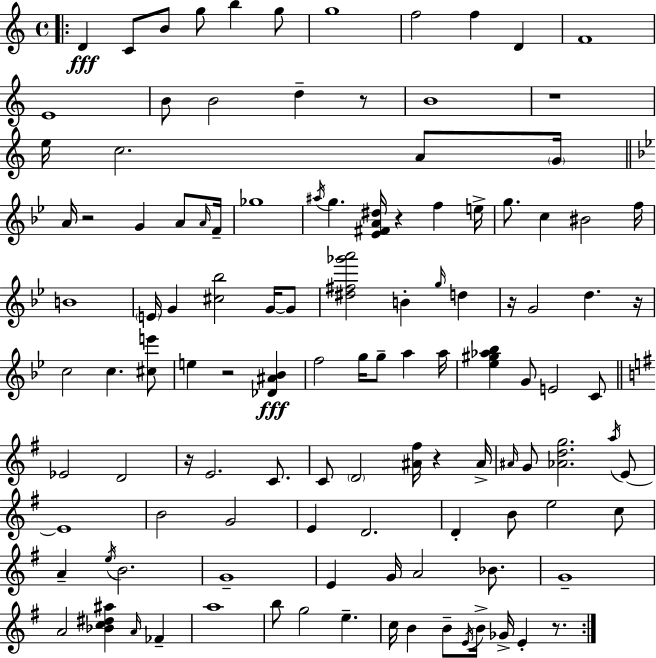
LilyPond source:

{
  \clef treble
  \time 4/4
  \defaultTimeSignature
  \key a \minor
  \repeat volta 2 { \bar ".|:" d'4\fff c'8 b'8 g''8 b''4 g''8 | g''1 | f''2 f''4 d'4 | f'1 | \break e'1 | b'8 b'2 d''4-- r8 | b'1 | r1 | \break e''16 c''2. a'8 \parenthesize g'16 | \bar "||" \break \key g \minor a'16 r2 g'4 a'8 \grace { a'16 } f'16-- | ges''1 | \acciaccatura { ais''16 } g''4. <ees' fis' a' dis''>16 r4 f''4 e''16-> | g''8. c''4 bis'2 f''16 | \break b'1 | \parenthesize e'16 g'4 <cis'' bes''>2 g'16~ g'8 | <dis'' fis'' ges''' a'''>2 b'4-. \grace { g''16 } d''4 | r16 g'2 d''4. r16 | \break c''2 c''4. <cis'' e'''>8 | e''4 r2 <des' ais' bes'>4\fff | f''2 g''16 g''8-- a''4 a''16 | <ees'' gis'' aes'' bes''>4 g'8 e'2 c'8 | \break \bar "||" \break \key e \minor ees'2 d'2 | r16 e'2. c'8. | c'8 \parenthesize d'2 <ais' fis''>16 r4 ais'16-> | \grace { ais'16 } g'8 <aes' d'' g''>2. \acciaccatura { a''16 } e'8~ | \break e'1 | b'2 g'2 | e'4 d'2. | d'4-. b'8 e''2 c''8 | \break a'4-- \acciaccatura { e''16 } b'2. | g'1-- | e'4 g'16 a'2 bes'8. | g'1-- | \break a'2 <bes' c'' dis'' ais''>4 \grace { a'16 } fes'4-- | a''1 | b''8 g''2 e''4.-- | c''16 b'4 b'8-- \acciaccatura { e'16 } b'16-> ges'16-> e'4-. r8. | \break }
}